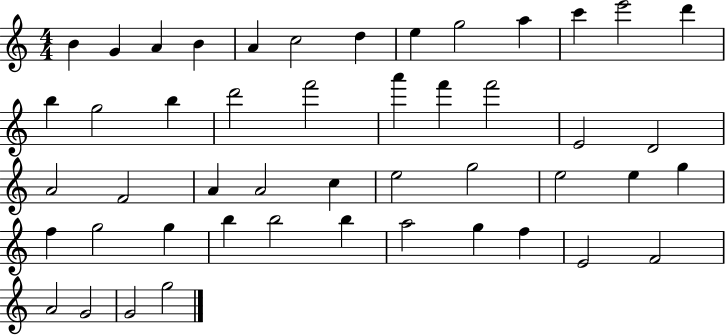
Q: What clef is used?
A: treble